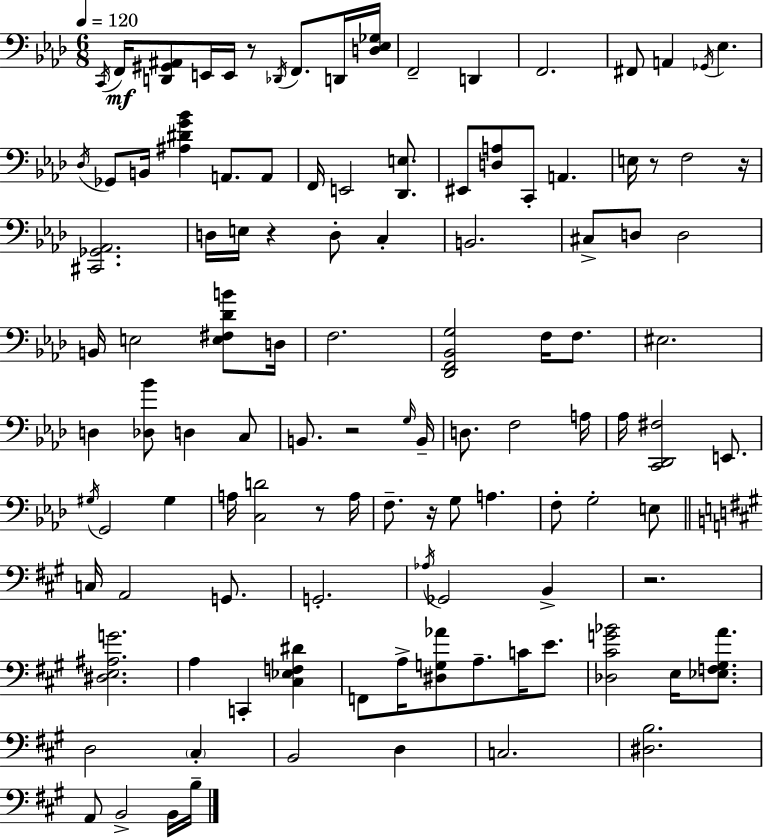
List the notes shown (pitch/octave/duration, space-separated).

{C2/s} F2/s [D2,G#2,A#2]/e E2/s E2/s R/e {Db2/s} F2/e. D2/s [D3,Eb3,Gb3]/s F2/h D2/q F2/h. F#2/e A2/q {Gb2/s} Eb3/q. {Db3/s} Gb2/e B2/s [A#3,D#4,G4,Bb4]/q A2/e. A2/e F2/s E2/h [Db2,E3]/e. E#2/e [D3,A3]/e C2/e A2/q. E3/s R/e F3/h R/s [C#2,Gb2,Ab2]/h. D3/s E3/s R/q D3/e C3/q B2/h. C#3/e D3/e D3/h B2/s E3/h [E3,F#3,Db4,B4]/e D3/s F3/h. [Db2,F2,Bb2,G3]/h F3/s F3/e. E#3/h. D3/q [Db3,Bb4]/e D3/q C3/e B2/e. R/h {G3/s} B2/s D3/e. F3/h A3/s Ab3/s [C2,Db2,F#3]/h E2/e. {G#3/s} G2/h G#3/q A3/s [C3,D4]/h R/e A3/s F3/e. R/s G3/e A3/q. F3/e G3/h E3/e C3/s A2/h G2/e. G2/h. {Ab3/s} Gb2/h B2/q R/h. [D#3,E3,A#3,G4]/h. A3/q C2/q [C#3,Eb3,F3,D#4]/q F2/e A3/s [D#3,G3,Ab4]/e A3/e. C4/s E4/e. [Db3,C#4,G4,Bb4]/h E3/s [Eb3,F3,G#3,A4]/e. D3/h C#3/q B2/h D3/q C3/h. [D#3,B3]/h. A2/e B2/h B2/s B3/s